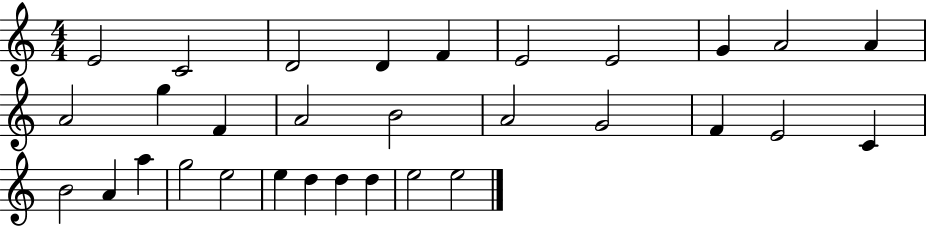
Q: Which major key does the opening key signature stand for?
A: C major